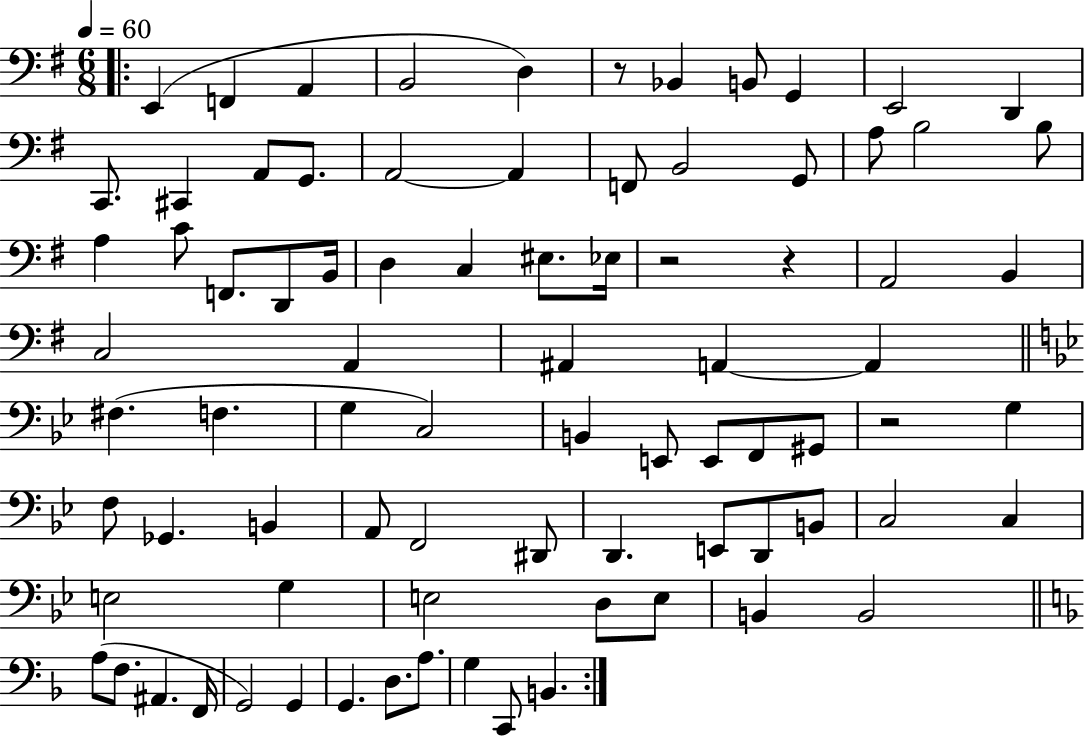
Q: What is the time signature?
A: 6/8